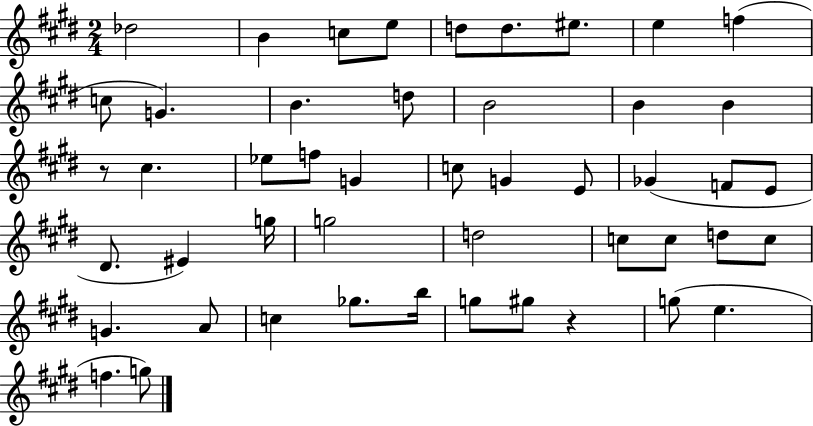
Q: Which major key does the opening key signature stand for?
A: E major